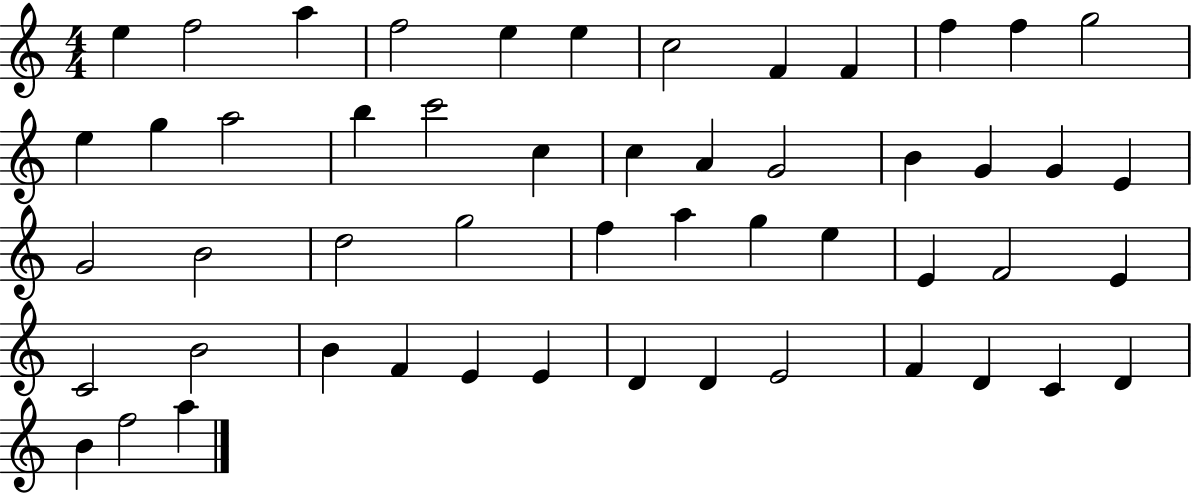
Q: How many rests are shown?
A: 0